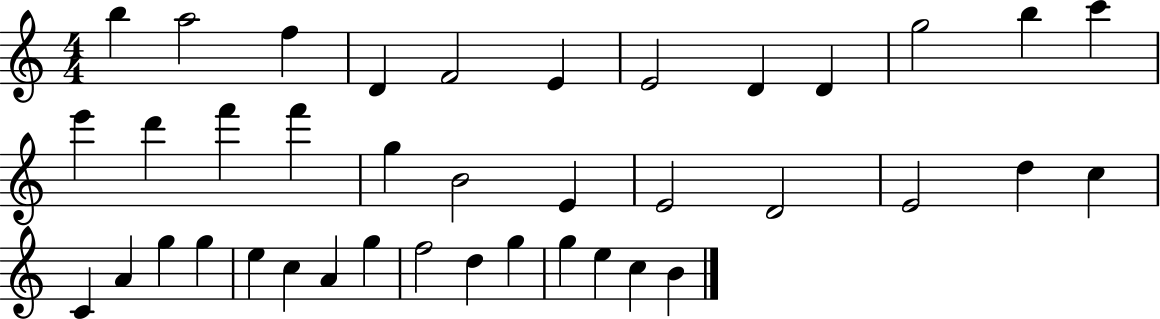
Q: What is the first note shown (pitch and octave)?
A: B5